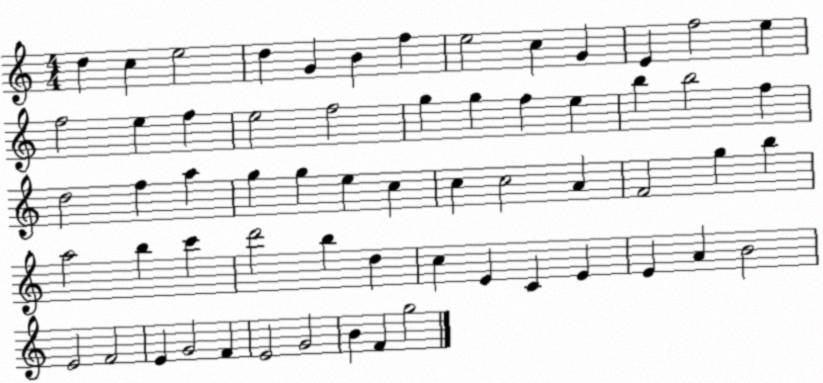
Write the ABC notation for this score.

X:1
T:
M:4/4
L:1/8
K:C
d2 c2 e4 | d2 G2 B2 f2 | e4 c2 G2 | E2 f4 e2 |
f4 e2 f2 | e4 f4 | g2 g2 f2 e2 | b2 b4 f2 |
d4 f2 a2 | g2 g2 e2 c2 | c2 c4 A2 | F4 g2 b2 |
a4 b2 c'2 | d'4 b2 d2 | c2 E2 C2 E2 | E2 A2 B4 |
E4 F4 | E2 G4 F2 | E4 G4 | B2 F2 g4 |]